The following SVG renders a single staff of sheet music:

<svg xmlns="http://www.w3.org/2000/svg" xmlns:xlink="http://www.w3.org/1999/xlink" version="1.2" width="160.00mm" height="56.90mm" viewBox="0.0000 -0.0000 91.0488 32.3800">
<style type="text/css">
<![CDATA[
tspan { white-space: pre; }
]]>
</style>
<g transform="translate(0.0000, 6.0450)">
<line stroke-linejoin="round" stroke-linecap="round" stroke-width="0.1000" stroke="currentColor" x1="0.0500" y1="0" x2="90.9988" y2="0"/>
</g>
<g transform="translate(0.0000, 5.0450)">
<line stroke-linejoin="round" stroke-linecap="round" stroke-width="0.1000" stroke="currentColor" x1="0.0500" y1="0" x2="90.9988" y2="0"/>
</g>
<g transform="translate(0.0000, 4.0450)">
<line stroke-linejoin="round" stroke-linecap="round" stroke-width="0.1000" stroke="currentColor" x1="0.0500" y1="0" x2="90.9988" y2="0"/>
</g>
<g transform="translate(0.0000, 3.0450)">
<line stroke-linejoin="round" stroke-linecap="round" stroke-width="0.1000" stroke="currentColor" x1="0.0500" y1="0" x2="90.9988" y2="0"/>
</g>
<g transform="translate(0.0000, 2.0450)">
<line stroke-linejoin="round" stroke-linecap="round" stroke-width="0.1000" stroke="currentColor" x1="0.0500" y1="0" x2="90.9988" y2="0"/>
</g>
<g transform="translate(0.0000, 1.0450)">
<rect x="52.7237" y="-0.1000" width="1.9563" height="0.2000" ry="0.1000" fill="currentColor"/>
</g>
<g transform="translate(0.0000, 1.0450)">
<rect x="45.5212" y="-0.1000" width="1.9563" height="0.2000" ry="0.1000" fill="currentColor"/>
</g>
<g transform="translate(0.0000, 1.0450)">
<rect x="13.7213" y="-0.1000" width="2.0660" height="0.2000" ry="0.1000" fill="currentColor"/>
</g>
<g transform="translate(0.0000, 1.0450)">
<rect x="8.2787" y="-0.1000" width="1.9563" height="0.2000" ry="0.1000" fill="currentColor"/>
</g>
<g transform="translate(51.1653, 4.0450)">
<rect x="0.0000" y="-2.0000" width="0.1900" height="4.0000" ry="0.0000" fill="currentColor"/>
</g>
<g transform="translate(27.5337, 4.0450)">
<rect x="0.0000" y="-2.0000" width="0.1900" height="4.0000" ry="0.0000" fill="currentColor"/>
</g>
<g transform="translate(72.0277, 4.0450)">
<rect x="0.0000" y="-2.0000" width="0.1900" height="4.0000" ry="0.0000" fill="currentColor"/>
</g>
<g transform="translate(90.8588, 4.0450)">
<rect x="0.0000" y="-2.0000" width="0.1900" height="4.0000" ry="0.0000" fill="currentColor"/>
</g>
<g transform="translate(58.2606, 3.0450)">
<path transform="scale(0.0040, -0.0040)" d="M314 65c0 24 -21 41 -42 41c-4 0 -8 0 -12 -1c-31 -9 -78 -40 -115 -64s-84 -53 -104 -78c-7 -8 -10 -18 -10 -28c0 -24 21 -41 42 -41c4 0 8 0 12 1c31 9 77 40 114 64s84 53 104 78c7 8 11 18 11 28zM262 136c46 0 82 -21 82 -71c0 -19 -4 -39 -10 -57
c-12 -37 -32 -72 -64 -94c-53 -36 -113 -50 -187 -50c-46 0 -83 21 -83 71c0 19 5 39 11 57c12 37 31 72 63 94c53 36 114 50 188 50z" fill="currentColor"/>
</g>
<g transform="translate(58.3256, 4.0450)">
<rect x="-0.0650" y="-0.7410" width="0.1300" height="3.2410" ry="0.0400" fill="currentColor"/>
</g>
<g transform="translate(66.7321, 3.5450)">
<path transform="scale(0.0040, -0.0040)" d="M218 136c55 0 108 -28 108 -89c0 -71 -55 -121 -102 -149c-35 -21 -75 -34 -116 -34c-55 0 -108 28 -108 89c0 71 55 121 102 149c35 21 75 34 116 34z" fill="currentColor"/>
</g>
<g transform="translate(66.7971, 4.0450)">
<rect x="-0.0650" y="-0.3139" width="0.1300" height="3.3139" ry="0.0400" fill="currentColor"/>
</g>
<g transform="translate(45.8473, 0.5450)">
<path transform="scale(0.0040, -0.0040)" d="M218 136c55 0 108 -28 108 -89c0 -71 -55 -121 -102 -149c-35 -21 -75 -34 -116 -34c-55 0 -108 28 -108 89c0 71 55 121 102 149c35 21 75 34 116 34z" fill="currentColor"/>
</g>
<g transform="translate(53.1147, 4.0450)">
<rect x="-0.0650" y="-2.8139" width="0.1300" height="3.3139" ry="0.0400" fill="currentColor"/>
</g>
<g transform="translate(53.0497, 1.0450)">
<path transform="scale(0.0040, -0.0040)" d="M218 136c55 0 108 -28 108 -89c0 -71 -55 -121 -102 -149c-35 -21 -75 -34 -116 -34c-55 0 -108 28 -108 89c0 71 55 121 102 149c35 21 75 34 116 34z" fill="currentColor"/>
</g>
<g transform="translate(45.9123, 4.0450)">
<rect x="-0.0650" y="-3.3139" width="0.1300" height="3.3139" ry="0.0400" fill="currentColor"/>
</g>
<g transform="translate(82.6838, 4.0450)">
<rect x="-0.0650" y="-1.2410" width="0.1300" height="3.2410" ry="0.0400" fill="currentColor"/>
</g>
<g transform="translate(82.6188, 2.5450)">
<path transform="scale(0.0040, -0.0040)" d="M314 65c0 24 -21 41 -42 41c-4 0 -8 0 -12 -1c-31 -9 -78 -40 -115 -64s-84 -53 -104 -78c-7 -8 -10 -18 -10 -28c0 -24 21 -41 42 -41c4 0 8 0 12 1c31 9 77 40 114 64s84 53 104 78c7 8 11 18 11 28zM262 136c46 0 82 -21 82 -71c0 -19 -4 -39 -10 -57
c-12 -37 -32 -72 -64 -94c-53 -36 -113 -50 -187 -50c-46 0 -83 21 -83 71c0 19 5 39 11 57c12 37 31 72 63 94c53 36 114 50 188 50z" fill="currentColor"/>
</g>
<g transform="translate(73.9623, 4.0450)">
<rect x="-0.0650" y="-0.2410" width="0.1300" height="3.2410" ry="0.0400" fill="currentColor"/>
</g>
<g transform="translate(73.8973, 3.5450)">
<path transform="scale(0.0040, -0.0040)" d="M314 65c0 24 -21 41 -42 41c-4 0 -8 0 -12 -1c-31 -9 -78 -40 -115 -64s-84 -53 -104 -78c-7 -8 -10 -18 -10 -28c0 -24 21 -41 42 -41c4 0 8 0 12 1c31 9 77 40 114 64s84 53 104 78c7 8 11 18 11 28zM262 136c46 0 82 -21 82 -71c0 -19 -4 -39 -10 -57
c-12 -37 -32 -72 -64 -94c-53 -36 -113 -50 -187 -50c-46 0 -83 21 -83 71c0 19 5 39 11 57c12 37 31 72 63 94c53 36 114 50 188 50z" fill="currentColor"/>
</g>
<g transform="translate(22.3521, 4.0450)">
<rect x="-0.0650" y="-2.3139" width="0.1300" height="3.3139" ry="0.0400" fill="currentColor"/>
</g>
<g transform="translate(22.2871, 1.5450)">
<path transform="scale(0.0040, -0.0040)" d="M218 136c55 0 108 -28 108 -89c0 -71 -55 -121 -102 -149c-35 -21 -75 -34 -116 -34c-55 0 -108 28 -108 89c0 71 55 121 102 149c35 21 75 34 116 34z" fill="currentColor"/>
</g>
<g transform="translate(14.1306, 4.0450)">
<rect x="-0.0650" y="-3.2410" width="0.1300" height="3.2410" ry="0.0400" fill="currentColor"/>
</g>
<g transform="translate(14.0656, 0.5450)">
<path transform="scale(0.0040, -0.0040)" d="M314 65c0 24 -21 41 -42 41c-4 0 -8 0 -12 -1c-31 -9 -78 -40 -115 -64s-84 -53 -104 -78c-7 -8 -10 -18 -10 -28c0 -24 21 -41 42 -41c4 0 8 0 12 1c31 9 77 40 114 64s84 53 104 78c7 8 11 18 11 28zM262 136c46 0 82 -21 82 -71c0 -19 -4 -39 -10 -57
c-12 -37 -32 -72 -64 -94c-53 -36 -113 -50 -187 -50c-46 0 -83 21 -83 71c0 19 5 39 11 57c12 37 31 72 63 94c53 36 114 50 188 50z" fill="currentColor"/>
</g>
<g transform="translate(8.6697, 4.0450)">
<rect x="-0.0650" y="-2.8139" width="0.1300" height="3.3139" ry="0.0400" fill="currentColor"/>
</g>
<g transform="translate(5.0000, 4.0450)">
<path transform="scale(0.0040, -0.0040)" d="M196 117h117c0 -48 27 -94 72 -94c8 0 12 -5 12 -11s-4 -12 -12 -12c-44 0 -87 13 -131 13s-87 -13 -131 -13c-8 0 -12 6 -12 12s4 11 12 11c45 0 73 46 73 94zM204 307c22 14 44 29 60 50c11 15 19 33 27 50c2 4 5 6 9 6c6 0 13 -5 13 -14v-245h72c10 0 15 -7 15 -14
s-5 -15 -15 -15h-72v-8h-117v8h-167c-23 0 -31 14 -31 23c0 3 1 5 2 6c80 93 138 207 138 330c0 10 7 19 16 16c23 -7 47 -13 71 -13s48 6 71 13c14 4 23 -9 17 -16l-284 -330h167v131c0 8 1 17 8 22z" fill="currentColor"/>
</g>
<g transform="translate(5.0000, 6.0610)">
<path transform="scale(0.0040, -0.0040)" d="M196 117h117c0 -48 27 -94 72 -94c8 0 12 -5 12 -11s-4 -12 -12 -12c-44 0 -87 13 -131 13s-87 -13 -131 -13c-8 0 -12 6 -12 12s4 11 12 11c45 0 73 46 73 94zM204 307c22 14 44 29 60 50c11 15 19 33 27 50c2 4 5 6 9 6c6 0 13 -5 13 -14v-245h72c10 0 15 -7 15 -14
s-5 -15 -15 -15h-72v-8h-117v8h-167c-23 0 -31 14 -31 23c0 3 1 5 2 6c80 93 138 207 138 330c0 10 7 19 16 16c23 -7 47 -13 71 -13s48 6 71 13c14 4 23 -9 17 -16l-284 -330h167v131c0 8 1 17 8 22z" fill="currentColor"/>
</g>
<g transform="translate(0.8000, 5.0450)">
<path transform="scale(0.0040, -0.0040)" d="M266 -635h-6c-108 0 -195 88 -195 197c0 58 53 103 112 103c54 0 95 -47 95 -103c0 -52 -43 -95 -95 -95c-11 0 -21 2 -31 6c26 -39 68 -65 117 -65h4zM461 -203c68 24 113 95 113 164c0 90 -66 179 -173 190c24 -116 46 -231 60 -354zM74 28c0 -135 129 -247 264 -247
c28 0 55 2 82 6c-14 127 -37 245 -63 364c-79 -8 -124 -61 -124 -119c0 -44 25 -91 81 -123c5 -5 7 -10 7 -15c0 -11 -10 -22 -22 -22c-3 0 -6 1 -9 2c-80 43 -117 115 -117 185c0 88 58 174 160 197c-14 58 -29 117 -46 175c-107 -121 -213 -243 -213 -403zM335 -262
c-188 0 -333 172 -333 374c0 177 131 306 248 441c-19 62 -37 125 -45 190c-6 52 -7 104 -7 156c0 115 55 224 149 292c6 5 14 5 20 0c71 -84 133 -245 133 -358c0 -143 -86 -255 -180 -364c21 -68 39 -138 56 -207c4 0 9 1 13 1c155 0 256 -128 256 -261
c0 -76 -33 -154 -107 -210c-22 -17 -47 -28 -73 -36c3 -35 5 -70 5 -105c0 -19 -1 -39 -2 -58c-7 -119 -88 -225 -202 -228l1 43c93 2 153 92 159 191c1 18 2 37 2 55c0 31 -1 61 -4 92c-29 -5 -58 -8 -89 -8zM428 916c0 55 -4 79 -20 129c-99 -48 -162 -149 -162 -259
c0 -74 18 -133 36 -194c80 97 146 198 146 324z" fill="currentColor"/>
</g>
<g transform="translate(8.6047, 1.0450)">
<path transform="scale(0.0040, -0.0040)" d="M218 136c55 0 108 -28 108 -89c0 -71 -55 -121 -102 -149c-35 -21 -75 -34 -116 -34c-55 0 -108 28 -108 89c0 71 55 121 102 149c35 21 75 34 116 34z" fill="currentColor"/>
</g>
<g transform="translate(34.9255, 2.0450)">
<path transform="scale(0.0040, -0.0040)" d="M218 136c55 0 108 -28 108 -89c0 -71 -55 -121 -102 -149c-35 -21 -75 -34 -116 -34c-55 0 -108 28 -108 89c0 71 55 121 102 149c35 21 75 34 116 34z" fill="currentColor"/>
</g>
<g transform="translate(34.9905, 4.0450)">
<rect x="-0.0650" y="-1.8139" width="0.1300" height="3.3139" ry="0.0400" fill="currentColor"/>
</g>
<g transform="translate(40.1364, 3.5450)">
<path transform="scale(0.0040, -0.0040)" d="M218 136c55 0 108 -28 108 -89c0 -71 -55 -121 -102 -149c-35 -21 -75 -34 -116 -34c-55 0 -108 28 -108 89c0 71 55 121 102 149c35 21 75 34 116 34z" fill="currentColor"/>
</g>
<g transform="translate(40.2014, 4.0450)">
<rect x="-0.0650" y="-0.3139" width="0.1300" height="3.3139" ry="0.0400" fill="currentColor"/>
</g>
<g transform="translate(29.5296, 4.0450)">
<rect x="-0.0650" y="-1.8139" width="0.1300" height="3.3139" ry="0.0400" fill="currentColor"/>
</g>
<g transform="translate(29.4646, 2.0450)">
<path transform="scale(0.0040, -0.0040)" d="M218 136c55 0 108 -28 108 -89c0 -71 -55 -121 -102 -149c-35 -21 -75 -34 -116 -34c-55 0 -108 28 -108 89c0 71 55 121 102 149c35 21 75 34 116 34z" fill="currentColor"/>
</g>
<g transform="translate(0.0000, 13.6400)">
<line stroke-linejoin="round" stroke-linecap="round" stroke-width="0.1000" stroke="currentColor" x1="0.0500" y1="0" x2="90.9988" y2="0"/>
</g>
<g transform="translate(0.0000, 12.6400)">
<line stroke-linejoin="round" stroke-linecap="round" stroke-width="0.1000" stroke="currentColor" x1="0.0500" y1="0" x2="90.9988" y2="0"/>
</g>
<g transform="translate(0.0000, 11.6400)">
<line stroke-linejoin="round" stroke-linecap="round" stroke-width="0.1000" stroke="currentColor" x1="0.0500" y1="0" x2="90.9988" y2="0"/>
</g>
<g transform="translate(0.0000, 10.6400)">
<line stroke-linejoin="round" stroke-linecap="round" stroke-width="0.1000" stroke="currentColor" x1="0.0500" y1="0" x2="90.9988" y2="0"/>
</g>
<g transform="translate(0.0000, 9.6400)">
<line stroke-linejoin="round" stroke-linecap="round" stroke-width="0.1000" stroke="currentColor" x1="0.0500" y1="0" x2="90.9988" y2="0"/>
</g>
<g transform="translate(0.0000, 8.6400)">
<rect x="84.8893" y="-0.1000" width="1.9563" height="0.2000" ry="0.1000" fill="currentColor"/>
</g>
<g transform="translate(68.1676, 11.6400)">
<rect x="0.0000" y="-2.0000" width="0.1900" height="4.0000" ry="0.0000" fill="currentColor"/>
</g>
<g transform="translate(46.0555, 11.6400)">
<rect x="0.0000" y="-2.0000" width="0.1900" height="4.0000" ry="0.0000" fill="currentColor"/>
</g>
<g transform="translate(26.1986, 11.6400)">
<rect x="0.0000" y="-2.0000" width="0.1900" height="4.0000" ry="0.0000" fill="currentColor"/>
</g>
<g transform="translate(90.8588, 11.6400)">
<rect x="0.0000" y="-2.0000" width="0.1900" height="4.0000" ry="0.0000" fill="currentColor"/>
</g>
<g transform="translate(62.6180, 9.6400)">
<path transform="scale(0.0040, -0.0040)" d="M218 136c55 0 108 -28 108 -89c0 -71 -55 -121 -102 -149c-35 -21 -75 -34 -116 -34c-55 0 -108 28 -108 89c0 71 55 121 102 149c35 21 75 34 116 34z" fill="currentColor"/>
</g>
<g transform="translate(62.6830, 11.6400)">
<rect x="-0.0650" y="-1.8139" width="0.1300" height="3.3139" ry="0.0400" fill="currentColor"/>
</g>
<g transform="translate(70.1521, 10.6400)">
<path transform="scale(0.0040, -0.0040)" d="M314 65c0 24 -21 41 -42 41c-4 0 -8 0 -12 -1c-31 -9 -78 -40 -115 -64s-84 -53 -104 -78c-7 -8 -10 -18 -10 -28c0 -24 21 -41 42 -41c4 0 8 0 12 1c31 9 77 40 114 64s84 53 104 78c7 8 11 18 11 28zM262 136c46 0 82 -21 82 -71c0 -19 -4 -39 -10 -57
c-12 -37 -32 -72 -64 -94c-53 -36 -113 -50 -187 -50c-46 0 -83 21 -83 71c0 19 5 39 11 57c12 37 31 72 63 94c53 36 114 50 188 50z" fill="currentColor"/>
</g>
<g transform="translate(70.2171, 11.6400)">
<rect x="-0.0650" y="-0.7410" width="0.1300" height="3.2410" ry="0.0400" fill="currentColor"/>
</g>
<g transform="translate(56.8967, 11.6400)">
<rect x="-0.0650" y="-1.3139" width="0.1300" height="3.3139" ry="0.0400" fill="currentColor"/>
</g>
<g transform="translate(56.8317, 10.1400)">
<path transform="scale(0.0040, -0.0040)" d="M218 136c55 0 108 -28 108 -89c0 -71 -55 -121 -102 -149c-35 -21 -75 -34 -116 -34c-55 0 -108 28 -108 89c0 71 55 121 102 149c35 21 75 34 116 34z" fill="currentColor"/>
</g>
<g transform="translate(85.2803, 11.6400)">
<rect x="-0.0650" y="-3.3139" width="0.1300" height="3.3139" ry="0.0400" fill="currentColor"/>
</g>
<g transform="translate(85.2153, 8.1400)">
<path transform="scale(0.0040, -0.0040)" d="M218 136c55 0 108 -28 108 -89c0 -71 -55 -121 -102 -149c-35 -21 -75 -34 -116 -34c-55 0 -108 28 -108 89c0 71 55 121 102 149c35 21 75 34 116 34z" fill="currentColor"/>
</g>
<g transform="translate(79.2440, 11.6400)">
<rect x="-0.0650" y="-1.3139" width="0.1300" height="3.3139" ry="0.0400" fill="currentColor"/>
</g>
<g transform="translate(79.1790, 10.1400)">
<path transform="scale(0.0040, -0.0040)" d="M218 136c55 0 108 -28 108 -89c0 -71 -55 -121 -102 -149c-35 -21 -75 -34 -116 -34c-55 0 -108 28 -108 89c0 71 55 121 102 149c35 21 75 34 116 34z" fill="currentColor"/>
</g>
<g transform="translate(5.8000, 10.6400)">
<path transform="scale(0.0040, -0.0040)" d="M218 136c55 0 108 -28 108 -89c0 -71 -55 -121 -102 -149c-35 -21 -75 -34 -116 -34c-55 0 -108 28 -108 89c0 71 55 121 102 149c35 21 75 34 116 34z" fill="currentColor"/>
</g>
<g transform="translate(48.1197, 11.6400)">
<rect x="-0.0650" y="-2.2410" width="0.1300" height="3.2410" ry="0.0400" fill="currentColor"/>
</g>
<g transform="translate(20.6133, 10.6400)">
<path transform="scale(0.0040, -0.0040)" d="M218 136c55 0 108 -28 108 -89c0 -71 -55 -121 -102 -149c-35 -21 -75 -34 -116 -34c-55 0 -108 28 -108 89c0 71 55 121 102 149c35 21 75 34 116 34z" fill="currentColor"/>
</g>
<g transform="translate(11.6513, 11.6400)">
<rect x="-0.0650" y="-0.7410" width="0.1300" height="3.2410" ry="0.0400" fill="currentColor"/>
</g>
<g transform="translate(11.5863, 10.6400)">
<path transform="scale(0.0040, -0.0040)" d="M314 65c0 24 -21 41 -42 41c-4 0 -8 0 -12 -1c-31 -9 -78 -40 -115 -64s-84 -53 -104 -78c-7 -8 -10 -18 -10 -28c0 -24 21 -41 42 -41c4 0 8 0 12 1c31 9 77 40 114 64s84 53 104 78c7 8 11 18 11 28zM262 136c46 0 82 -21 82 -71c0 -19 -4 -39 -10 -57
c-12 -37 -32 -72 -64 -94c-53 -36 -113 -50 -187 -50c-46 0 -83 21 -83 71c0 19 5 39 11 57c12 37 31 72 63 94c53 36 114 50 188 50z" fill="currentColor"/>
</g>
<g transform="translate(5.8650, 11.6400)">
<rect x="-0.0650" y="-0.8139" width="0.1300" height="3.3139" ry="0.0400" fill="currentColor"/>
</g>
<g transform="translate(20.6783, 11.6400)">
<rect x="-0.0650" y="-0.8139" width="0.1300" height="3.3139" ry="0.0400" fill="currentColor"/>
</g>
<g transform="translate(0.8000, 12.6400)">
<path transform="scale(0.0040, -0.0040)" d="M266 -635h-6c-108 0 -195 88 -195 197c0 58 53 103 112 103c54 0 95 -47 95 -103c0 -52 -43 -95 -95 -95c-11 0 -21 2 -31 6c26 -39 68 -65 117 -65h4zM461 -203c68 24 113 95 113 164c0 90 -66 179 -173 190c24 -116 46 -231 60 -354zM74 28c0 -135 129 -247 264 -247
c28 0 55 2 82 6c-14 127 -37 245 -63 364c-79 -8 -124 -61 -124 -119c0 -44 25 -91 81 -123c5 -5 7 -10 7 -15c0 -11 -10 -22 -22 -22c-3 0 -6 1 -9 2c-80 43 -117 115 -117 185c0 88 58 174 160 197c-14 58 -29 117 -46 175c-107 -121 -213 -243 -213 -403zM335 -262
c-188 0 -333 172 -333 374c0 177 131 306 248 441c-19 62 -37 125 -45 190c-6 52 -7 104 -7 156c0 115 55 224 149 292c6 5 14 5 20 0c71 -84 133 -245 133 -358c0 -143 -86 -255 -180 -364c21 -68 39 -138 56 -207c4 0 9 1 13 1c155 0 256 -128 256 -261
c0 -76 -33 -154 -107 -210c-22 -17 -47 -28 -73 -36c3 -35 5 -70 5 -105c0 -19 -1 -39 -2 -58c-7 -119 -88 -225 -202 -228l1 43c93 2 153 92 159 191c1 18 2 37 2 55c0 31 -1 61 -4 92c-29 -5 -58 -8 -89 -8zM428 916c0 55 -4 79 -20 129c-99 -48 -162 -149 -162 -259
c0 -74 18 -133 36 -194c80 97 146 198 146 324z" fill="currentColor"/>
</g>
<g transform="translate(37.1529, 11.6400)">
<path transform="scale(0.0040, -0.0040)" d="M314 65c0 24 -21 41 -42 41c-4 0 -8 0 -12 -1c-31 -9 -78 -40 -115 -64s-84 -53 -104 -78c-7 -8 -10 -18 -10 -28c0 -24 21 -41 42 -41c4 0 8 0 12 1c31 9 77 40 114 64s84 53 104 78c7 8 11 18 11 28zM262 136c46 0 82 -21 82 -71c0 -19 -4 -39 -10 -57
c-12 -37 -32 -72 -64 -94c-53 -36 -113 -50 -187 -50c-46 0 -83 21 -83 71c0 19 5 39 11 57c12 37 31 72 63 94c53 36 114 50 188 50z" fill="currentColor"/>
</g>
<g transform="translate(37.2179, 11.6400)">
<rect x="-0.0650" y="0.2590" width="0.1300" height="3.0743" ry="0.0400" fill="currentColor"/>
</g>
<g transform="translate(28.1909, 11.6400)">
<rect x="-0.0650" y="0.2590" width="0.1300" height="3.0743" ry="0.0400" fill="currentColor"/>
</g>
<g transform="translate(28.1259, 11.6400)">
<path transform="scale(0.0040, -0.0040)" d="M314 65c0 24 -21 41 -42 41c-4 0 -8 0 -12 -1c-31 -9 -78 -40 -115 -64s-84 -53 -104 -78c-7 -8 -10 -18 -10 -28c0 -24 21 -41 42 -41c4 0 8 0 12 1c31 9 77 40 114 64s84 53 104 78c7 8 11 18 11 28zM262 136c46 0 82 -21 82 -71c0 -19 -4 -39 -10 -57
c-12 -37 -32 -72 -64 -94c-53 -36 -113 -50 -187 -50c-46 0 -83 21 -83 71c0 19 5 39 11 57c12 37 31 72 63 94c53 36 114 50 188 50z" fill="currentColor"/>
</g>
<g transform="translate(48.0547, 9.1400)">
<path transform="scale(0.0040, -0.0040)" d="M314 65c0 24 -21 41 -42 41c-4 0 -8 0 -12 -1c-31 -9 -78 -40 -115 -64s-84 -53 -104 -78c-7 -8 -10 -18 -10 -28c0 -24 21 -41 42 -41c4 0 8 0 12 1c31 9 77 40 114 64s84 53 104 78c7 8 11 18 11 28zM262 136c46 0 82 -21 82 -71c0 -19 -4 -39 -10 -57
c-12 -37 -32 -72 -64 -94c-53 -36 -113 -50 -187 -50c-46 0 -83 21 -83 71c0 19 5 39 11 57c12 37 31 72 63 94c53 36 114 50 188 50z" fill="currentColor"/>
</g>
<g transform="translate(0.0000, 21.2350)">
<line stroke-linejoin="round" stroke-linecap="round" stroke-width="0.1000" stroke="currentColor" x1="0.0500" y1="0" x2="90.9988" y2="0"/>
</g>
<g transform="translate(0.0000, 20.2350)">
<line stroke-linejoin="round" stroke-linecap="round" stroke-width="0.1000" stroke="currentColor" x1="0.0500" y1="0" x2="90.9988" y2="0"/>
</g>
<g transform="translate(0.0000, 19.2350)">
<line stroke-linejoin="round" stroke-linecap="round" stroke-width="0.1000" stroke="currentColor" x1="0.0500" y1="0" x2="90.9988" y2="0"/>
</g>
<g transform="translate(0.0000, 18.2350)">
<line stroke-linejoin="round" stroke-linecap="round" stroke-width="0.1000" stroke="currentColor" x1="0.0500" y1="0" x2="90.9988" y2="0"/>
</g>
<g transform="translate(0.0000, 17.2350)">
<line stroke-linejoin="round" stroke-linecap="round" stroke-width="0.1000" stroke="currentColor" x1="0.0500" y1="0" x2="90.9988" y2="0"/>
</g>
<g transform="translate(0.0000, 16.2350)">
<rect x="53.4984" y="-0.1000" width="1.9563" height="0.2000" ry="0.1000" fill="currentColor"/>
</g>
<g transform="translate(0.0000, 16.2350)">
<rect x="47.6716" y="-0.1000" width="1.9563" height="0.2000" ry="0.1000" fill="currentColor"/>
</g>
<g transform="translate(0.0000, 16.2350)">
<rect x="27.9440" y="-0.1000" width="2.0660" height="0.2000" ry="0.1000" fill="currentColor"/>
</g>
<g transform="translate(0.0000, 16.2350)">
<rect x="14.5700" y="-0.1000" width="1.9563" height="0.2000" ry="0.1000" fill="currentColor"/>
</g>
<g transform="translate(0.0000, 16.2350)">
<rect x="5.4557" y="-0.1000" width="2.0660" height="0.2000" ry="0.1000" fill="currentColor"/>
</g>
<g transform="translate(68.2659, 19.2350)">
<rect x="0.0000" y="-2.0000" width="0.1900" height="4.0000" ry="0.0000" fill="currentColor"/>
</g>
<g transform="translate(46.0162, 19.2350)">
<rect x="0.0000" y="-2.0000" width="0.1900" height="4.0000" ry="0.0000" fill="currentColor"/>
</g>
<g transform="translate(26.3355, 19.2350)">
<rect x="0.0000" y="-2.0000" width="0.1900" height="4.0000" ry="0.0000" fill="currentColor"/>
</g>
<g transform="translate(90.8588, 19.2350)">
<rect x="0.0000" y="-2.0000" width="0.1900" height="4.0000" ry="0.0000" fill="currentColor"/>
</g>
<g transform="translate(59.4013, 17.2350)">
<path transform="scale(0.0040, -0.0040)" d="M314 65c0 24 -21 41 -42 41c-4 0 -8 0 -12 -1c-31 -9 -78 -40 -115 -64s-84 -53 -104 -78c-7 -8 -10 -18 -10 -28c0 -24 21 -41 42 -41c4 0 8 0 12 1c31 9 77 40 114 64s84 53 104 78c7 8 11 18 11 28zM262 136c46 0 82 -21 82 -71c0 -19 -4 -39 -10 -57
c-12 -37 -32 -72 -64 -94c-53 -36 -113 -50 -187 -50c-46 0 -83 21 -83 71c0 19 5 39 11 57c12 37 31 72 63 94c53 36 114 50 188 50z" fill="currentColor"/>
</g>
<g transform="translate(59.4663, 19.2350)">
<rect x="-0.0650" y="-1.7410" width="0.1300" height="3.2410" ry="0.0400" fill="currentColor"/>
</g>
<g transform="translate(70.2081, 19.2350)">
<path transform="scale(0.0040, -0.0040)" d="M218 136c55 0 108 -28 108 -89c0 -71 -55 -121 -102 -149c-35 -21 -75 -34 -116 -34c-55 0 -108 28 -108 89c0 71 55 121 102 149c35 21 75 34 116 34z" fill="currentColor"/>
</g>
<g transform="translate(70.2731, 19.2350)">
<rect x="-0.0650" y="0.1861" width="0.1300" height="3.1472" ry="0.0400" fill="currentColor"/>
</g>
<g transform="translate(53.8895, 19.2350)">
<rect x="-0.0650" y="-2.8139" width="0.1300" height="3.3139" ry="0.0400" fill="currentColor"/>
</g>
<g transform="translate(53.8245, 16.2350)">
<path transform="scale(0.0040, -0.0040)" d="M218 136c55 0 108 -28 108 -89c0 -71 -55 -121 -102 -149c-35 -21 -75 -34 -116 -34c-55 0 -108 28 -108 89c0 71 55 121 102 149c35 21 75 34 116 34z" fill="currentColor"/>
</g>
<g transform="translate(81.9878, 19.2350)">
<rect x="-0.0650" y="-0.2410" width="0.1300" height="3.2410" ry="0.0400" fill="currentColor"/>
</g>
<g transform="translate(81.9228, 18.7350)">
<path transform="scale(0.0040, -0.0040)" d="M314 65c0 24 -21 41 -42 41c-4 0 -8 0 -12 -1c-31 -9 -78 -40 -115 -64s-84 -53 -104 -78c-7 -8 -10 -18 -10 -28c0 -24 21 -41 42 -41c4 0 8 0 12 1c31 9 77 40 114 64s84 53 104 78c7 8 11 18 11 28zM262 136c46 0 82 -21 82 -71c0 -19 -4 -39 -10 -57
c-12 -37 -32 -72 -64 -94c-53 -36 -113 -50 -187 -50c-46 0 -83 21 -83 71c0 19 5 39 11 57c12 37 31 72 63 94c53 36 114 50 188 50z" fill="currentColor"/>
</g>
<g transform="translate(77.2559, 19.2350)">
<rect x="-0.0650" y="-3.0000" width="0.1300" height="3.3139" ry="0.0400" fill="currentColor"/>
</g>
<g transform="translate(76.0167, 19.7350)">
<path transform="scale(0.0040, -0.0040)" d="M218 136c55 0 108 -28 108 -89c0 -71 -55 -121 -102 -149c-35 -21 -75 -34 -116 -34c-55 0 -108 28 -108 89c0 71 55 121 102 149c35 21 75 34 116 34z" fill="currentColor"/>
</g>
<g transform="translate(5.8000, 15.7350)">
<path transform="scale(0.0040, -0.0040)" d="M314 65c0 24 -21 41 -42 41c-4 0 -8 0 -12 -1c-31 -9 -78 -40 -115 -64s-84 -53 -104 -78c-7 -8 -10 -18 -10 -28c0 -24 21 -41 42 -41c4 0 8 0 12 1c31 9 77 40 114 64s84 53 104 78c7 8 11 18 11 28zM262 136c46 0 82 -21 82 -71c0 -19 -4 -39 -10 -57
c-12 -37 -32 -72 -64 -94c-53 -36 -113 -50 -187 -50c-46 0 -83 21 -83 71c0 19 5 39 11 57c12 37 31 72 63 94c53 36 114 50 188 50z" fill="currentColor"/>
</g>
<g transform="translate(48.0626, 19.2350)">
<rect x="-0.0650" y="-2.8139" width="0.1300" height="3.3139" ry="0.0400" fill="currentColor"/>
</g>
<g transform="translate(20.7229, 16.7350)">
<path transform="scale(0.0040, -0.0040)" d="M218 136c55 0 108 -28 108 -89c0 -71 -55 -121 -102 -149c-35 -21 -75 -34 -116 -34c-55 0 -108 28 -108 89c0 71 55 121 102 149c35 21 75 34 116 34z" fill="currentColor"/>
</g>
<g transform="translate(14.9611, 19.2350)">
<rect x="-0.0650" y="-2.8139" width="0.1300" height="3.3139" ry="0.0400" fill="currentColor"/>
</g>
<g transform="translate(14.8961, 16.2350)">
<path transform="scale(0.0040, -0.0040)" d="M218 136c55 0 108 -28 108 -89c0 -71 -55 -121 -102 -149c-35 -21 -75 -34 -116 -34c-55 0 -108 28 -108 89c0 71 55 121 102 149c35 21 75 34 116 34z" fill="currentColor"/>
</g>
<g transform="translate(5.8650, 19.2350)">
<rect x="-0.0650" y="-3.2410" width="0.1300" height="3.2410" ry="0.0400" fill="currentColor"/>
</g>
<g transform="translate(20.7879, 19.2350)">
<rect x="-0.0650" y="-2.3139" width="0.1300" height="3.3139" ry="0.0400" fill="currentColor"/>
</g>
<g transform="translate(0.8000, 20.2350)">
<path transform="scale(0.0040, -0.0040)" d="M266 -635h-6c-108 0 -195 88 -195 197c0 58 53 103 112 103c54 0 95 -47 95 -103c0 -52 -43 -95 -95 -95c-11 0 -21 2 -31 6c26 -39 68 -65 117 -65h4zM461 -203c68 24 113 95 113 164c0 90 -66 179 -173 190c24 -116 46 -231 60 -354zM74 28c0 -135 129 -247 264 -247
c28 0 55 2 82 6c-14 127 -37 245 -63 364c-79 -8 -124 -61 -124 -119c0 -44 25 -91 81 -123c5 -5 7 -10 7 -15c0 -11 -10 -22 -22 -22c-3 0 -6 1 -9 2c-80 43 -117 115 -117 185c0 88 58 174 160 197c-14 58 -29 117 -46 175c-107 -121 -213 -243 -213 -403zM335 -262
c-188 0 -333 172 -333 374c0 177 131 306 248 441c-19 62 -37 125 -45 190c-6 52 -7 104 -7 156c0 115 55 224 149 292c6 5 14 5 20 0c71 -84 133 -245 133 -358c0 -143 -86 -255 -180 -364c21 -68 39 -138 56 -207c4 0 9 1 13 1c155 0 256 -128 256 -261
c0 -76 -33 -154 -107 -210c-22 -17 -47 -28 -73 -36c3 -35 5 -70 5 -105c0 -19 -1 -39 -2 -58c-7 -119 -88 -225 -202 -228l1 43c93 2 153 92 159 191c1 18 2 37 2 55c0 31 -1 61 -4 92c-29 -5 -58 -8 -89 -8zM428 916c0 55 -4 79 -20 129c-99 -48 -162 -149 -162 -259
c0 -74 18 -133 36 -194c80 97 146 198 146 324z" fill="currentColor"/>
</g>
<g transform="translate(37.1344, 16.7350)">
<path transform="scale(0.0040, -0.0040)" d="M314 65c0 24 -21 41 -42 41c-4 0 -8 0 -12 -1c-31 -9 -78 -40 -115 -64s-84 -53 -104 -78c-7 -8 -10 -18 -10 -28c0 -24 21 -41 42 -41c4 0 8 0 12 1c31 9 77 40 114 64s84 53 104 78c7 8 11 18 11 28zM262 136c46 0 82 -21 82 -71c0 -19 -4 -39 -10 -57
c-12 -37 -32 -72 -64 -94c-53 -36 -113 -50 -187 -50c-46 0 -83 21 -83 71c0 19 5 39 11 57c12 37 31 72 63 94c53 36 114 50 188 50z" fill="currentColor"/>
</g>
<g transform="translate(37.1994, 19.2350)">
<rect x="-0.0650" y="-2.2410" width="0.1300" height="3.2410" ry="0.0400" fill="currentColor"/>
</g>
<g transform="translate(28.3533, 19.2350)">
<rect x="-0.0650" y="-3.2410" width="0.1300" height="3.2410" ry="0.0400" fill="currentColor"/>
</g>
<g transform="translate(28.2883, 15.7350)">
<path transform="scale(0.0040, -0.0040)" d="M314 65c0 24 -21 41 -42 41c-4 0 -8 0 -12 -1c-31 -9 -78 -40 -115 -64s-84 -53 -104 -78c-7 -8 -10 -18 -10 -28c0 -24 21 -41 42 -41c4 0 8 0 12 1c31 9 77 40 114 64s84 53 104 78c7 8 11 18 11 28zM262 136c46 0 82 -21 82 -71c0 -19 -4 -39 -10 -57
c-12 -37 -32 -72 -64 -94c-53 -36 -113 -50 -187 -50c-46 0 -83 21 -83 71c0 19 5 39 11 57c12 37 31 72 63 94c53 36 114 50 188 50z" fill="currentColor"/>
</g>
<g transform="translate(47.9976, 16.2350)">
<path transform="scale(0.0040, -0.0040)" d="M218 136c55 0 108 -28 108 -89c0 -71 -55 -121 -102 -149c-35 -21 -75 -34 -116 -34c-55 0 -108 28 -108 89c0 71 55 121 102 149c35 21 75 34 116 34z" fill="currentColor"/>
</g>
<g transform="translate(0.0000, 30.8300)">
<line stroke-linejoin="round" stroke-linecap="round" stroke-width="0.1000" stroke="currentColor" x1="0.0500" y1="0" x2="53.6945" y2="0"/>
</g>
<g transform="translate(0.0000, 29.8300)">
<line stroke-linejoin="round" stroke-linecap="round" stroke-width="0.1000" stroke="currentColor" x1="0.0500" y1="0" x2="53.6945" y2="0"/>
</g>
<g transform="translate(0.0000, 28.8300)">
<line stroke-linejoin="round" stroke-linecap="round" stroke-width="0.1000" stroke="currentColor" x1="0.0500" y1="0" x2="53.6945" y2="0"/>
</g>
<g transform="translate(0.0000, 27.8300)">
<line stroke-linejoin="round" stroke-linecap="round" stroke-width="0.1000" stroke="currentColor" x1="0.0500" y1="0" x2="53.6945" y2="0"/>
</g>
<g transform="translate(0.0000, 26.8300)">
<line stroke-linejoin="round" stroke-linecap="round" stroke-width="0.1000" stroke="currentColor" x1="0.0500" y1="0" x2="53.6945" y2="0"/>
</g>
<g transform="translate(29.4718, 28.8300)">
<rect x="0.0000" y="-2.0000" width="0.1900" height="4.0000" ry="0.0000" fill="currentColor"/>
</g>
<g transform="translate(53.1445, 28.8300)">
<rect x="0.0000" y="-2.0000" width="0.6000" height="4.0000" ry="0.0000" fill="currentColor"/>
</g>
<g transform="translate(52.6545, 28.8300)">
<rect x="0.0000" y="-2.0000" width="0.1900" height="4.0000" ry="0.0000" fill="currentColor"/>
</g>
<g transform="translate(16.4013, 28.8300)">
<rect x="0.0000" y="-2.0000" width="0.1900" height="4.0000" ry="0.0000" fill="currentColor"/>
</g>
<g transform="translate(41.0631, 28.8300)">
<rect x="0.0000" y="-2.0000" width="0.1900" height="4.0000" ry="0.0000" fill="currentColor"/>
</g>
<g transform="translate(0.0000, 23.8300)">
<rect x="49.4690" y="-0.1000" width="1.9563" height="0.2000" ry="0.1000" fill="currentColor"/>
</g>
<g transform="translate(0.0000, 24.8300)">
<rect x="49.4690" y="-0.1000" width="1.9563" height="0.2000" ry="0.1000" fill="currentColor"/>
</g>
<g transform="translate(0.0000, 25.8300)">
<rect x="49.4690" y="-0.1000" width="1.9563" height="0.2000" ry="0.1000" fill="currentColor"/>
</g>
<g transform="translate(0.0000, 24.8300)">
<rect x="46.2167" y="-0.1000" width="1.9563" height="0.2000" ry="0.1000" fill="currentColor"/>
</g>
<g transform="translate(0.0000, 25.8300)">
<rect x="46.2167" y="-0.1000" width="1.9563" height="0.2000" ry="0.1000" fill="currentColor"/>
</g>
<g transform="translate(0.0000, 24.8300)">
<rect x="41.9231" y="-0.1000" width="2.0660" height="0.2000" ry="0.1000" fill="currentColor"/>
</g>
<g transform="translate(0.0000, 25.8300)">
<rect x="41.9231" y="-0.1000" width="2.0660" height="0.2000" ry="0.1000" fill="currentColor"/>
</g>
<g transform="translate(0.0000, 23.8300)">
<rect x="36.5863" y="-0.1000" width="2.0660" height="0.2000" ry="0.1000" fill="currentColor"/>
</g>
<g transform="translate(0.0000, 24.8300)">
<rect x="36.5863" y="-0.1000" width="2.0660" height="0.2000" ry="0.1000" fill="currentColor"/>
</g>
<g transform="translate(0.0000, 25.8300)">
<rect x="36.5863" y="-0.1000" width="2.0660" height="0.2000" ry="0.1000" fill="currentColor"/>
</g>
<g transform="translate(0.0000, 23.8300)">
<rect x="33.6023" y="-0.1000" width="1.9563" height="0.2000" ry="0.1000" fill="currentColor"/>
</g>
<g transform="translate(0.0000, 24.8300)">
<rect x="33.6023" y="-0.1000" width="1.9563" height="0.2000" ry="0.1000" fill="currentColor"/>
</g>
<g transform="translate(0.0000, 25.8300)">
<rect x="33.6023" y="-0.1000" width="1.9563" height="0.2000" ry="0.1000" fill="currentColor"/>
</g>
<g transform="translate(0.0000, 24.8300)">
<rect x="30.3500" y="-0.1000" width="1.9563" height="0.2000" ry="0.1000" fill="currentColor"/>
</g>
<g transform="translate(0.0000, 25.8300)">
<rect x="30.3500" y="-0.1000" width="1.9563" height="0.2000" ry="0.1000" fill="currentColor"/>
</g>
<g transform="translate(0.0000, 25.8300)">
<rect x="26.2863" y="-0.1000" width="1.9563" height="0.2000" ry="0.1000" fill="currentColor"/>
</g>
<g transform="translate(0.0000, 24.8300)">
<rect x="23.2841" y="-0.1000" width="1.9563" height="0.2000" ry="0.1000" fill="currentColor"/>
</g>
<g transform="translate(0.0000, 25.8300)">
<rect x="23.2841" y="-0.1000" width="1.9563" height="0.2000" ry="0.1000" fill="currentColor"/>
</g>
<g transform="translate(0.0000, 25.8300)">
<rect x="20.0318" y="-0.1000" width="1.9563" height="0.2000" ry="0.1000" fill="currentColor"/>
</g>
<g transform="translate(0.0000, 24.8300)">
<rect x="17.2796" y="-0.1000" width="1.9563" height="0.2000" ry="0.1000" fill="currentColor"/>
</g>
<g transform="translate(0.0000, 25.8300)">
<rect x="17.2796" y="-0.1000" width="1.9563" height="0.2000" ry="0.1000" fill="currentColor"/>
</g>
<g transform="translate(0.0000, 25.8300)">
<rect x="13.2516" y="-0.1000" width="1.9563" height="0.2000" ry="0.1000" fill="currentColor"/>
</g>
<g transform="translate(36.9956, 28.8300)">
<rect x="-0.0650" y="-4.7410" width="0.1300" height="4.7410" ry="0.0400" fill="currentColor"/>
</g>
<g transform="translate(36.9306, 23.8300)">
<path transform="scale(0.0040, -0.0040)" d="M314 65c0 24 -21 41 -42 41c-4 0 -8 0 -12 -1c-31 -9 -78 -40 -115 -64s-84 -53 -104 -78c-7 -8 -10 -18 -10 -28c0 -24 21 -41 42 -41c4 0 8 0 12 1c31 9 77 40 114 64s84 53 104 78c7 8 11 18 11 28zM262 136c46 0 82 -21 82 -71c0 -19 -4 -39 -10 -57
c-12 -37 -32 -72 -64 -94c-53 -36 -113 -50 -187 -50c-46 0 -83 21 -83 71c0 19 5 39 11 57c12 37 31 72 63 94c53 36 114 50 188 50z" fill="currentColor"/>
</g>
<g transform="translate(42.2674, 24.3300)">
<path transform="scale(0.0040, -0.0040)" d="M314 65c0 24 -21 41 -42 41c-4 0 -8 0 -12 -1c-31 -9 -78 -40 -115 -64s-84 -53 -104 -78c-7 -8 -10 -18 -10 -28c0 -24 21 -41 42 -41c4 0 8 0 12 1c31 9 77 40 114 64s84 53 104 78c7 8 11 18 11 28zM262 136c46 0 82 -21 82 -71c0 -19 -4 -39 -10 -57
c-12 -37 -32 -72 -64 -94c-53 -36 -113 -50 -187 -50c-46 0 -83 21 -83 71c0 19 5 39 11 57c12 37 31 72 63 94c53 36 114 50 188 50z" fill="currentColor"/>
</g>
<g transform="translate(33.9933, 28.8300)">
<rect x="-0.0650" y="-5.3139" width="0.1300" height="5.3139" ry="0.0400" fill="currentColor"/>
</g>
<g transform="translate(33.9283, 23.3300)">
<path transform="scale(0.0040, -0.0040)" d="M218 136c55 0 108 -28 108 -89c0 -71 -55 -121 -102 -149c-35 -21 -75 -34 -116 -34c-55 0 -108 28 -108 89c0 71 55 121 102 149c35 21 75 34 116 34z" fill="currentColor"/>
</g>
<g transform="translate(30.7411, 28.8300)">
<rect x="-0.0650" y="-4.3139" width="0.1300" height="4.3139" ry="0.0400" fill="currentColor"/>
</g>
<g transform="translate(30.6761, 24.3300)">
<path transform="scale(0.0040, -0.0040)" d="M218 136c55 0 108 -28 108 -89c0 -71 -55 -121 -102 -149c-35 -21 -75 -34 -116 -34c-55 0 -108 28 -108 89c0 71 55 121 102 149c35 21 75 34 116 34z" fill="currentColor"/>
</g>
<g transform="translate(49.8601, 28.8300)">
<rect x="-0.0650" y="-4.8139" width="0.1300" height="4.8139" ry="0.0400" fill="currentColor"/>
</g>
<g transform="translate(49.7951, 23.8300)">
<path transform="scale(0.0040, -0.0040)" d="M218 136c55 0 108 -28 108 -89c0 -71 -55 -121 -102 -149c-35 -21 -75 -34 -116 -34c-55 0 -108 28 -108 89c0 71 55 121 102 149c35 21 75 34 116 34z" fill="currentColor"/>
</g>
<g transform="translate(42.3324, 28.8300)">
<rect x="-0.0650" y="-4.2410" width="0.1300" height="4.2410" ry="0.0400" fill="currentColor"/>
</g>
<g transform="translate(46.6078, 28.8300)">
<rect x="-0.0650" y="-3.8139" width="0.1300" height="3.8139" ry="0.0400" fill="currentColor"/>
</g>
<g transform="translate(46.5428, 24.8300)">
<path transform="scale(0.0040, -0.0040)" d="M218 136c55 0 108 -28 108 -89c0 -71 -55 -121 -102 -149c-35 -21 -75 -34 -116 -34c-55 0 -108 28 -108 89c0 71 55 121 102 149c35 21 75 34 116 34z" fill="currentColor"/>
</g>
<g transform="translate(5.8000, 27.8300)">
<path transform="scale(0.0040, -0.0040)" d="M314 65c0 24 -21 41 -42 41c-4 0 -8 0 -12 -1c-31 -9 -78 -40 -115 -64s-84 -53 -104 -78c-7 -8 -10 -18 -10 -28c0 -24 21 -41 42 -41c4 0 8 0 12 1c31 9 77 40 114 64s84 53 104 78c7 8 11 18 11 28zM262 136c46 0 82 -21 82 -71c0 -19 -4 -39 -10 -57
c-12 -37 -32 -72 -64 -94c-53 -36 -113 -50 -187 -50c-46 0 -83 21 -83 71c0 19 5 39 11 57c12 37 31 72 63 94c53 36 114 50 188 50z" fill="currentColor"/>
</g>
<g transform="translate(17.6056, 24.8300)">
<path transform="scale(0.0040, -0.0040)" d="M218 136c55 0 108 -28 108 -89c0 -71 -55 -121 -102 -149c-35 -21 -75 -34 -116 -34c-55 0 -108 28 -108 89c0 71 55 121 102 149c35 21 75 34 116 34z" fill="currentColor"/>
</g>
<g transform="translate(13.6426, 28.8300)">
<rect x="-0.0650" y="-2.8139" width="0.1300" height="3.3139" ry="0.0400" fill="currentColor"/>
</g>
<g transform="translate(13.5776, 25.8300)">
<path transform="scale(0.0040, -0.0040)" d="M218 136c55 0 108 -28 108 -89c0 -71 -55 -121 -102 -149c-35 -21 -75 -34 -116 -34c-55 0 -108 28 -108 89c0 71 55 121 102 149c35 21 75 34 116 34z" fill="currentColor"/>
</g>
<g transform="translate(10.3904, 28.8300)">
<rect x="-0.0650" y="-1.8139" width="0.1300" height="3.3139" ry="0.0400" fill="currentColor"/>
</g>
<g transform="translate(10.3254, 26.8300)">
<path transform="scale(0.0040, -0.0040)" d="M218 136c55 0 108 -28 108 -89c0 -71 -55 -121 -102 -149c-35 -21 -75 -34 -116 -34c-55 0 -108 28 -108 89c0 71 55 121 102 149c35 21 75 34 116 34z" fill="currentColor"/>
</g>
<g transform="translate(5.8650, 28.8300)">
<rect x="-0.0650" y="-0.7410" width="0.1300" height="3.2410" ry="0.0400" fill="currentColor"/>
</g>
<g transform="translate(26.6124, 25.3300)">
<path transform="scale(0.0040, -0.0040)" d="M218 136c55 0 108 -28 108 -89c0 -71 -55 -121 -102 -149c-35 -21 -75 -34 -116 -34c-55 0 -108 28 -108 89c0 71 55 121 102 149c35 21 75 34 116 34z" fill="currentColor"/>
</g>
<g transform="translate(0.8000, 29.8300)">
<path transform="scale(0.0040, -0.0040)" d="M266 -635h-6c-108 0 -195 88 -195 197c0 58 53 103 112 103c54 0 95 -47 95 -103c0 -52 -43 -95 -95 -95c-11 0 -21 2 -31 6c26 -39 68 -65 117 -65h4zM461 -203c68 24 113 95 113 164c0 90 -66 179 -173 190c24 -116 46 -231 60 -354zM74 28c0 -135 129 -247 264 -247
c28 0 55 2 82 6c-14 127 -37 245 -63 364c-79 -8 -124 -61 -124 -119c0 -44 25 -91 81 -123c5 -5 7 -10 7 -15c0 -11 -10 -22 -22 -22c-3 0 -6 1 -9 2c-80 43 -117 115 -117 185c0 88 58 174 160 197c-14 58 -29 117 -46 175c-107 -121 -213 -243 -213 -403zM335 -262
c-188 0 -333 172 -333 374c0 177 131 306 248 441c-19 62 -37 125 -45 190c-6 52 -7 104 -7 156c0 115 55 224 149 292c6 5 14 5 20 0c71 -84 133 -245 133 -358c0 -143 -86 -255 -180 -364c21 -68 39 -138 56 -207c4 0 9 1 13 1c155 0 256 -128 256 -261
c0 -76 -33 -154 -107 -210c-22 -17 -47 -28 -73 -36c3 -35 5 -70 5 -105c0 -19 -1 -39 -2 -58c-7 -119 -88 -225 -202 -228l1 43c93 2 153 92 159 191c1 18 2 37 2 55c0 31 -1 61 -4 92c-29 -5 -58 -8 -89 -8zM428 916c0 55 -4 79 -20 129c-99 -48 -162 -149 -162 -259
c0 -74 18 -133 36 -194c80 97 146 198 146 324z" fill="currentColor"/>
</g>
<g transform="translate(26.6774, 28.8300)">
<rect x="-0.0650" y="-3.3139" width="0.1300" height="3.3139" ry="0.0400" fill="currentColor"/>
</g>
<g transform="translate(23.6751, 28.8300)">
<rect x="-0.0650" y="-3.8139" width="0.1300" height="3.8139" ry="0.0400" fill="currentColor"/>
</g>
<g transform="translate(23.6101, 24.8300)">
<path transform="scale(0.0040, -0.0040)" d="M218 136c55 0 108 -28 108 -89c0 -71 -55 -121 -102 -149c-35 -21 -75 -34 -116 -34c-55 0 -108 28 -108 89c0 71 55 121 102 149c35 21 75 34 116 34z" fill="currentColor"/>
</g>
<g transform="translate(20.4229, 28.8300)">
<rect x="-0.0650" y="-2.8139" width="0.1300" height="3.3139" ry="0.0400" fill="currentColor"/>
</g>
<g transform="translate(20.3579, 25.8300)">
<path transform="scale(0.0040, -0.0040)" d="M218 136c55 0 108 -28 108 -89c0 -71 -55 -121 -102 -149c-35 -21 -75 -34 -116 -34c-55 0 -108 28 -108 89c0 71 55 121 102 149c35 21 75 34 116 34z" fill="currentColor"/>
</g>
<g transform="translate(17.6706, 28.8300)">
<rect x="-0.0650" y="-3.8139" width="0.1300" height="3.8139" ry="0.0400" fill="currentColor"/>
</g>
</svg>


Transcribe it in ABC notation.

X:1
T:
M:4/4
L:1/8
K:C
a2 b4 g2 | f2 f2 c2 b2 | a2 d4 c2 | c4 e4 |
d2 d4 d2 | B4 B4 | g4 e2 f2 | d4 e2 b2 |
b4 a2 g2 | b4 g4 | a2 a2 f4 | B2 A2 c4 |
d4 f2 a2 | c'2 a2 c'2 b2 | d'2 f'2 e'4 | d'4 c'2 e'2 |]